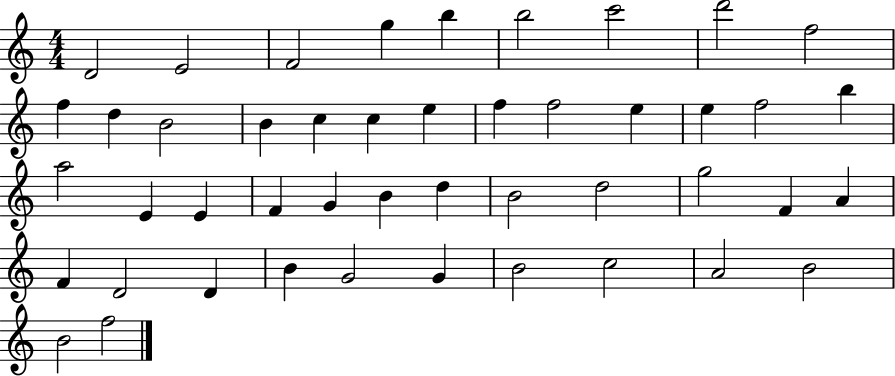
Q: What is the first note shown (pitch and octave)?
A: D4